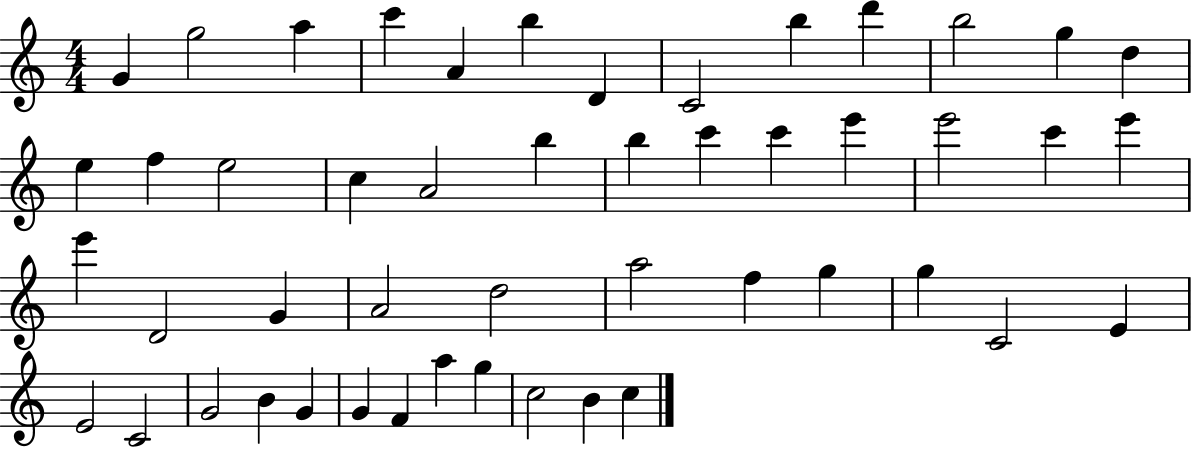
G4/q G5/h A5/q C6/q A4/q B5/q D4/q C4/h B5/q D6/q B5/h G5/q D5/q E5/q F5/q E5/h C5/q A4/h B5/q B5/q C6/q C6/q E6/q E6/h C6/q E6/q E6/q D4/h G4/q A4/h D5/h A5/h F5/q G5/q G5/q C4/h E4/q E4/h C4/h G4/h B4/q G4/q G4/q F4/q A5/q G5/q C5/h B4/q C5/q